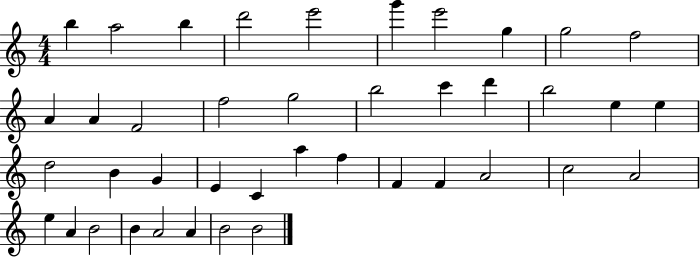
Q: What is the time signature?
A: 4/4